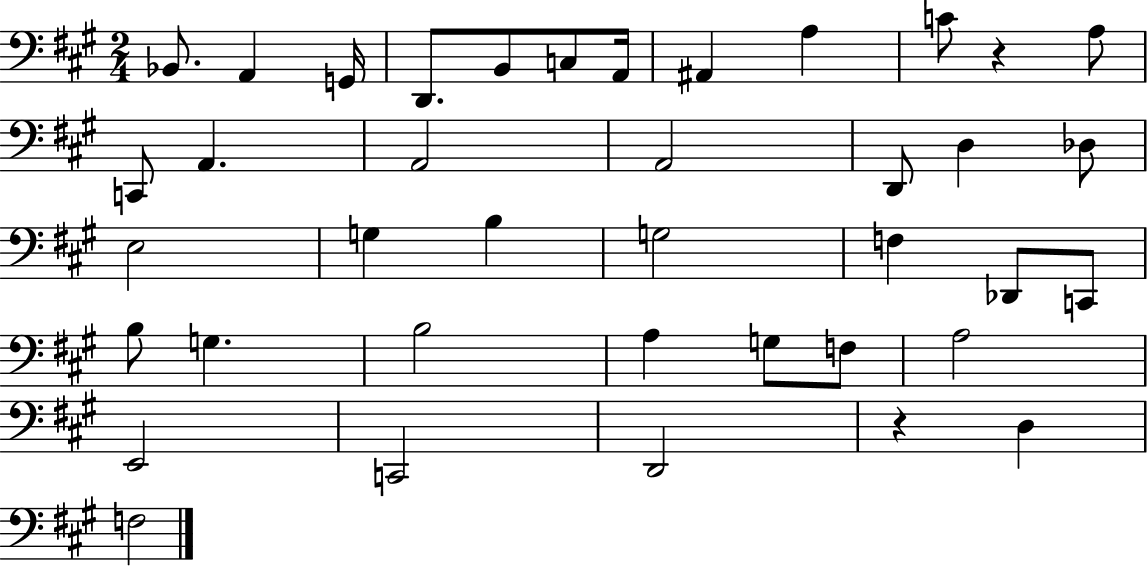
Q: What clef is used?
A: bass